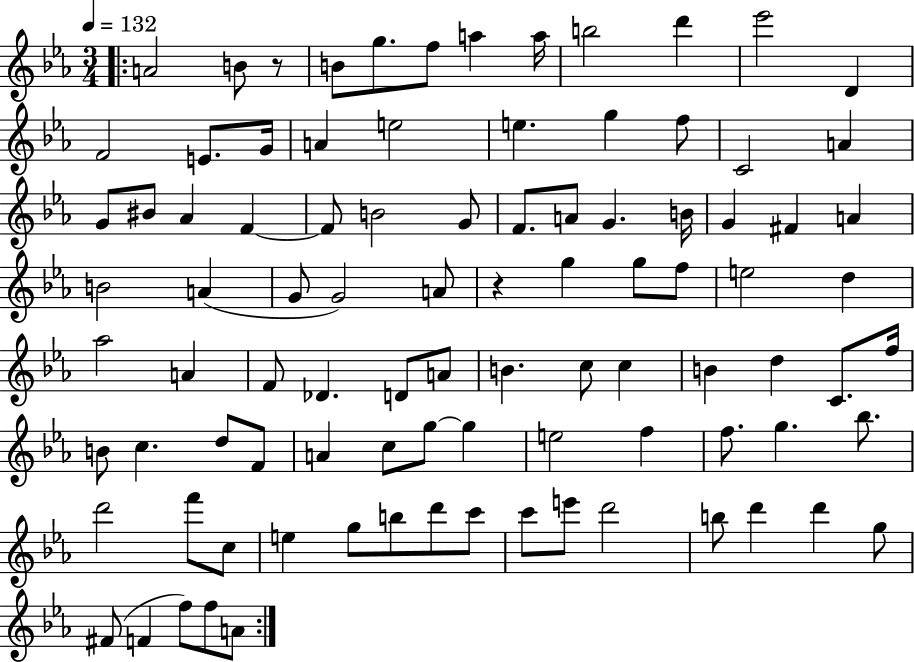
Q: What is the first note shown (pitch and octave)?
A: A4